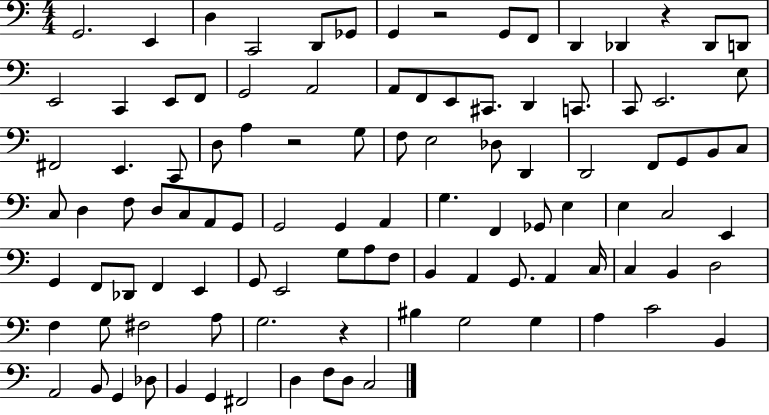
G2/h. E2/q D3/q C2/h D2/e Gb2/e G2/q R/h G2/e F2/e D2/q Db2/q R/q Db2/e D2/e E2/h C2/q E2/e F2/e G2/h A2/h A2/e F2/e E2/e C#2/e. D2/q C2/e. C2/e E2/h. E3/e F#2/h E2/q. C2/e D3/e A3/q R/h G3/e F3/e E3/h Db3/e D2/q D2/h F2/e G2/e B2/e C3/e C3/e D3/q F3/e D3/e C3/e A2/e G2/e G2/h G2/q A2/q G3/q. F2/q Gb2/e E3/q E3/q C3/h E2/q G2/q F2/e Db2/e F2/q E2/q G2/e E2/h G3/e A3/e F3/e B2/q A2/q G2/e. A2/q C3/s C3/q B2/q D3/h F3/q G3/e F#3/h A3/e G3/h. R/q B#3/q G3/h G3/q A3/q C4/h B2/q A2/h B2/e G2/q Db3/e B2/q G2/q F#2/h D3/q F3/e D3/e C3/h